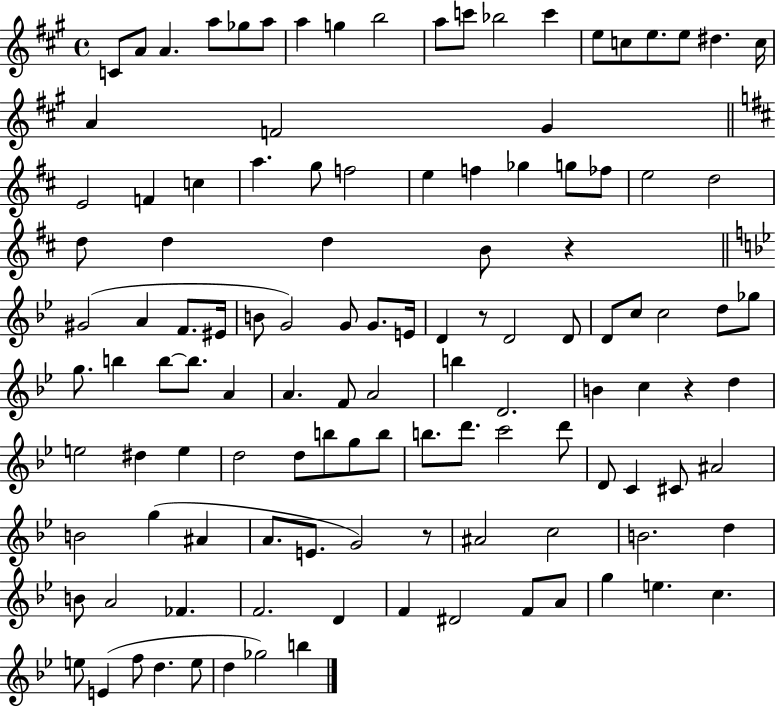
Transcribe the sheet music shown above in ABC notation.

X:1
T:
M:C
L:1/8
K:A
=C A A3 a _g a | a2 =g2 b4 | a =c' _b4 =c'2 | e =c e3/2 e ^d3 =c/2 |
A2 =F4 G2 ||
K:D
E4 =F2 =c2 | a3 g =f4 | e2 =f2 _g2 =g _f | e4 d4 |
d d2 d2 B z2 ||
K:Bb
(^G4 A2 F3/2 ^E/2 | =B G4) G G3/2 =E/2 | D2 z D4 D | D c c4 d _g |
g3/2 =b2 =b- =b3/2 A2 | A3 F A4 | =b2 D6 | =B2 c2 z2 d2 |
=e4 ^d2 =e2 | d4 d =b g =b | =b3/2 d'3/2 c'4 d' | D C2 ^C ^A4 |
=B4 (g2 ^A2 | A3/2 =E3/2 G4) z | ^A4 c4 | =B6 d2 |
=B A4 _F3 | F6 D2 | F2 ^D4 F A | g2 =e3 c3 |
=e (=E2 f d3 =e | d2 _g4) =b2 |]